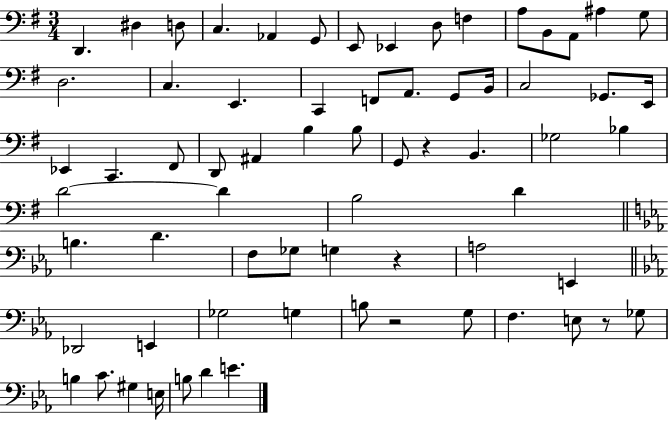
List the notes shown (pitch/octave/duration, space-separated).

D2/q. D#3/q D3/e C3/q. Ab2/q G2/e E2/e Eb2/q D3/e F3/q A3/e B2/e A2/e A#3/q G3/e D3/h. C3/q. E2/q. C2/q F2/e A2/e. G2/e B2/s C3/h Gb2/e. E2/s Eb2/q C2/q. F#2/e D2/e A#2/q B3/q B3/e G2/e R/q B2/q. Gb3/h Bb3/q D4/h D4/q B3/h D4/q B3/q. D4/q. F3/e Gb3/e G3/q R/q A3/h E2/q Db2/h E2/q Gb3/h G3/q B3/e R/h G3/e F3/q. E3/e R/e Gb3/e B3/q C4/e. G#3/q E3/s B3/e D4/q E4/q.